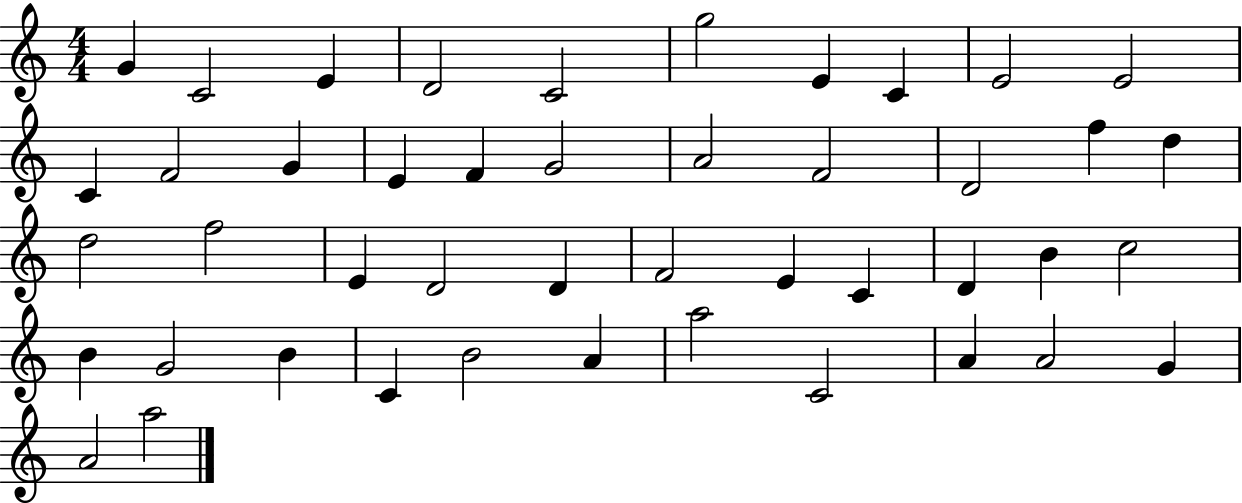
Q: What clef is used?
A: treble